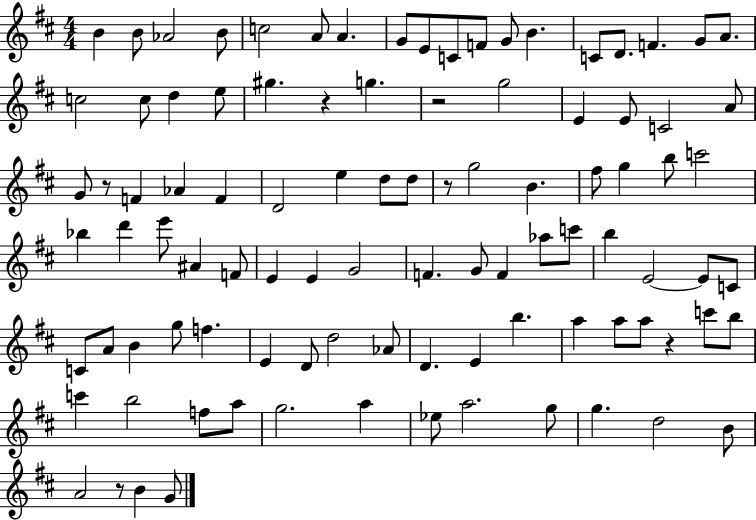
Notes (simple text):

B4/q B4/e Ab4/h B4/e C5/h A4/e A4/q. G4/e E4/e C4/e F4/e G4/e B4/q. C4/e D4/e. F4/q. G4/e A4/e. C5/h C5/e D5/q E5/e G#5/q. R/q G5/q. R/h G5/h E4/q E4/e C4/h A4/e G4/e R/e F4/q Ab4/q F4/q D4/h E5/q D5/e D5/e R/e G5/h B4/q. F#5/e G5/q B5/e C6/h Bb5/q D6/q E6/e A#4/q F4/e E4/q E4/q G4/h F4/q. G4/e F4/q Ab5/e C6/e B5/q E4/h E4/e C4/e C4/e A4/e B4/q G5/e F5/q. E4/q D4/e D5/h Ab4/e D4/q. E4/q B5/q. A5/q A5/e A5/e R/q C6/e B5/e C6/q B5/h F5/e A5/e G5/h. A5/q Eb5/e A5/h. G5/e G5/q. D5/h B4/e A4/h R/e B4/q G4/e